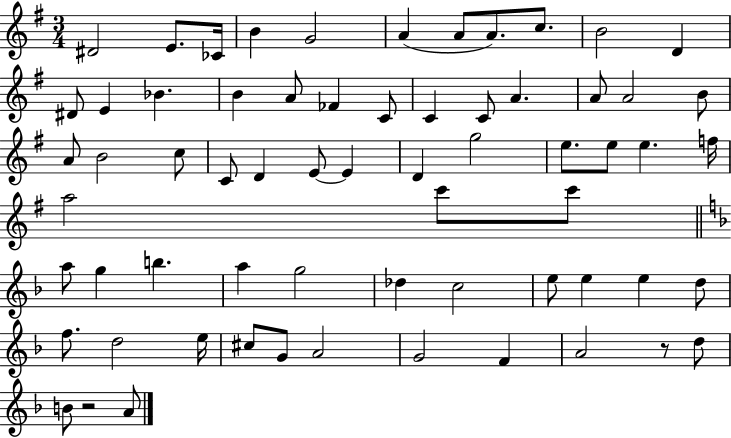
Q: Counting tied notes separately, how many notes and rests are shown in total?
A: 65